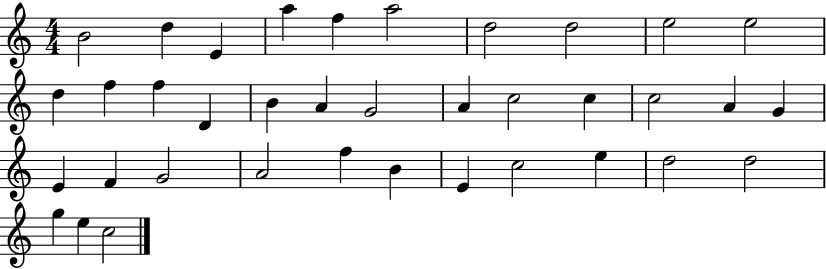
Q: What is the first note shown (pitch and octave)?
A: B4